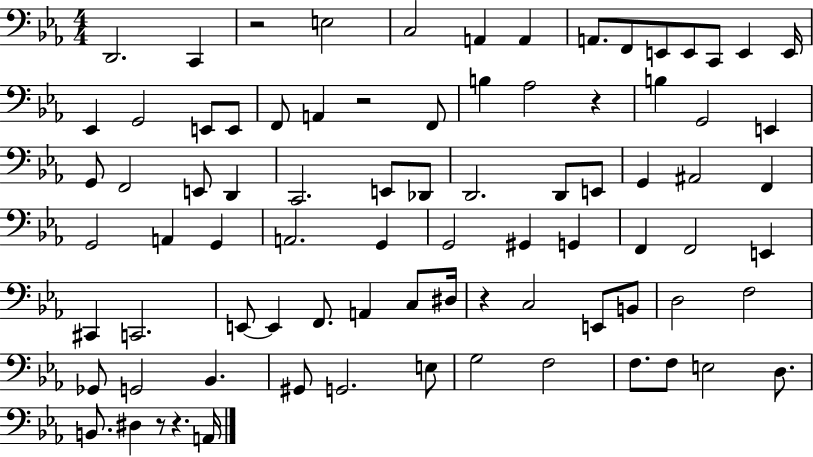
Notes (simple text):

D2/h. C2/q R/h E3/h C3/h A2/q A2/q A2/e. F2/e E2/e E2/e C2/e E2/q E2/s Eb2/q G2/h E2/e E2/e F2/e A2/q R/h F2/e B3/q Ab3/h R/q B3/q G2/h E2/q G2/e F2/h E2/e D2/q C2/h. E2/e Db2/e D2/h. D2/e E2/e G2/q A#2/h F2/q G2/h A2/q G2/q A2/h. G2/q G2/h G#2/q G2/q F2/q F2/h E2/q C#2/q C2/h. E2/e E2/q F2/e. A2/q C3/e D#3/s R/q C3/h E2/e B2/e D3/h F3/h Gb2/e G2/h Bb2/q. G#2/e G2/h. E3/e G3/h F3/h F3/e. F3/e E3/h D3/e. B2/e. D#3/q R/e R/q. A2/s